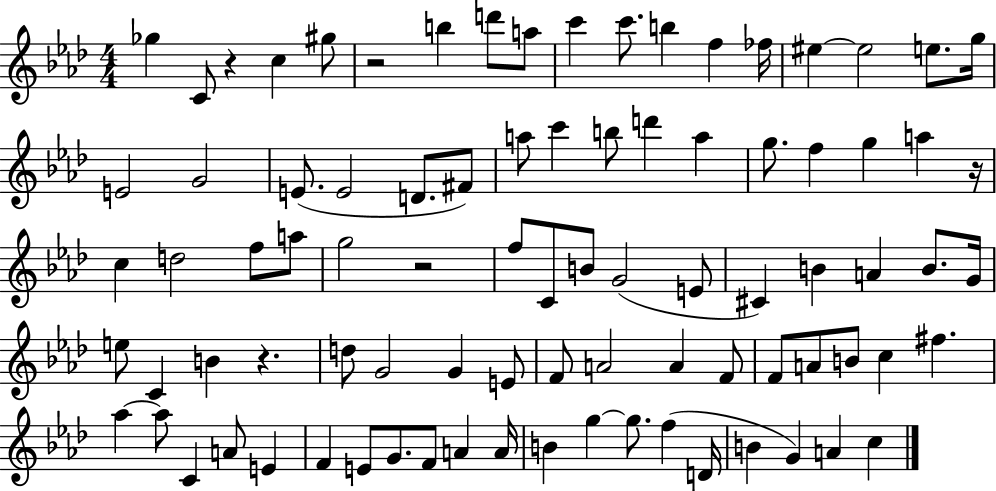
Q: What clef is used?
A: treble